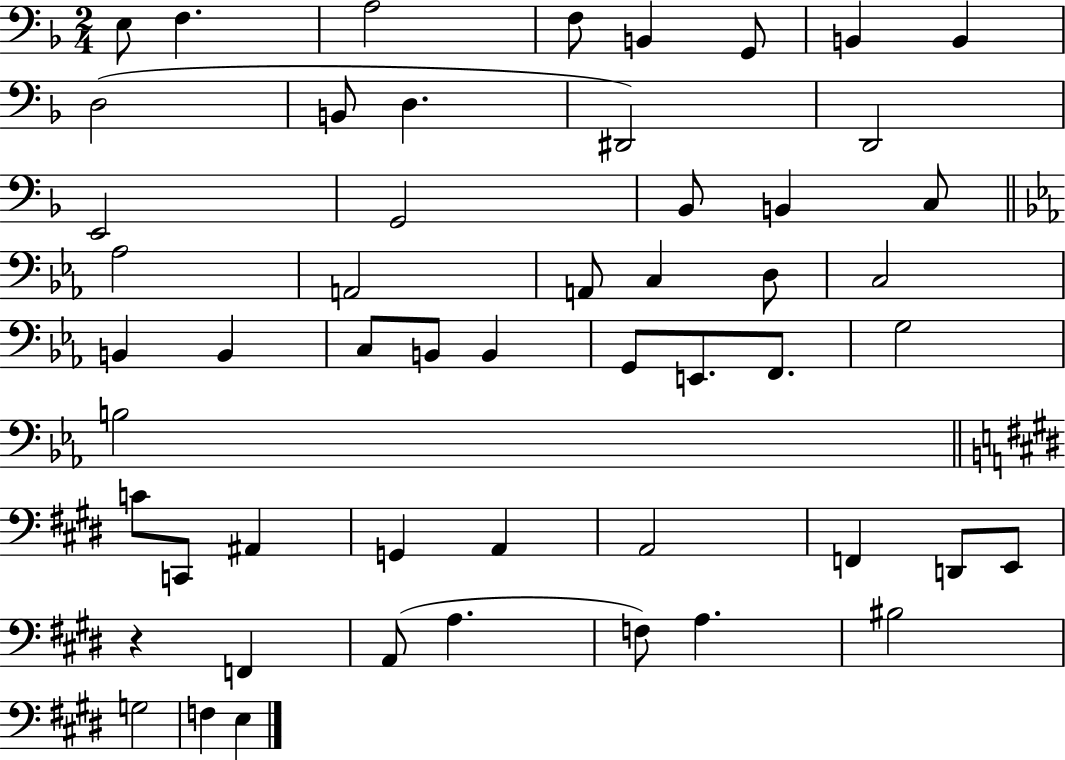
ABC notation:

X:1
T:
M:2/4
L:1/8
K:F clef=bass
E, F,3 | A,4 | F, =B,,2 G,, | =B,,2 =B,,2 |
(D,4 | =B,, D,3 | ^D,,4) | D,,4 |
E,,4 | G,,4 | B,, =B,,2 C, ||
K:Eb clef=bass
A,4 | =A,,4 | =A,, C,2 D, | C,4 |
=B,,2 =B,,2 | C, =B,, =B,,2 | G,, =E,,3/2 F,,3/2 | G,4 |
=B,4 ||
K:E clef=bass
=C =C,, ^A,,2 | =G,,2 A,,2 | A,,4 | =F,,2 =D,, E,, |
z2 =F,,2 | (A,, A,3 | =F,) A,3 | ^B,4 |
=G,4 | =F,2 E,2 |]